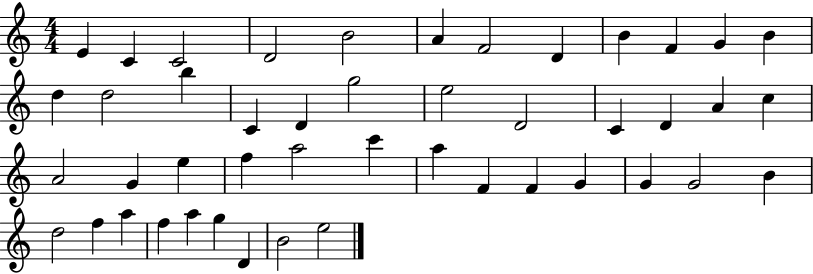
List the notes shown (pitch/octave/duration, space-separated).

E4/q C4/q C4/h D4/h B4/h A4/q F4/h D4/q B4/q F4/q G4/q B4/q D5/q D5/h B5/q C4/q D4/q G5/h E5/h D4/h C4/q D4/q A4/q C5/q A4/h G4/q E5/q F5/q A5/h C6/q A5/q F4/q F4/q G4/q G4/q G4/h B4/q D5/h F5/q A5/q F5/q A5/q G5/q D4/q B4/h E5/h